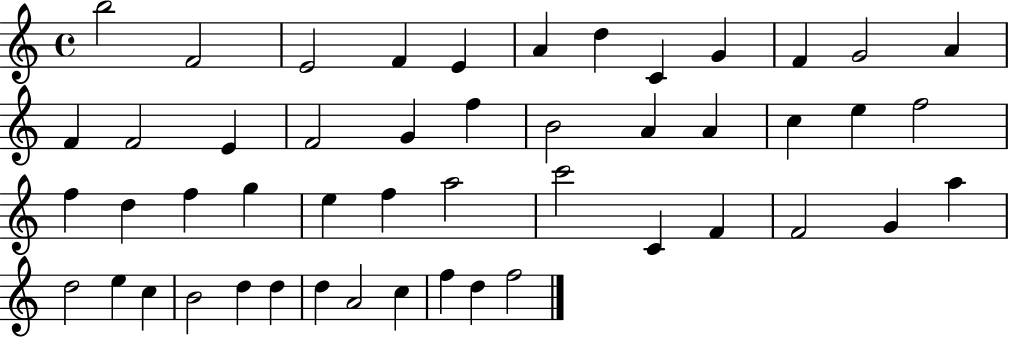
B5/h F4/h E4/h F4/q E4/q A4/q D5/q C4/q G4/q F4/q G4/h A4/q F4/q F4/h E4/q F4/h G4/q F5/q B4/h A4/q A4/q C5/q E5/q F5/h F5/q D5/q F5/q G5/q E5/q F5/q A5/h C6/h C4/q F4/q F4/h G4/q A5/q D5/h E5/q C5/q B4/h D5/q D5/q D5/q A4/h C5/q F5/q D5/q F5/h